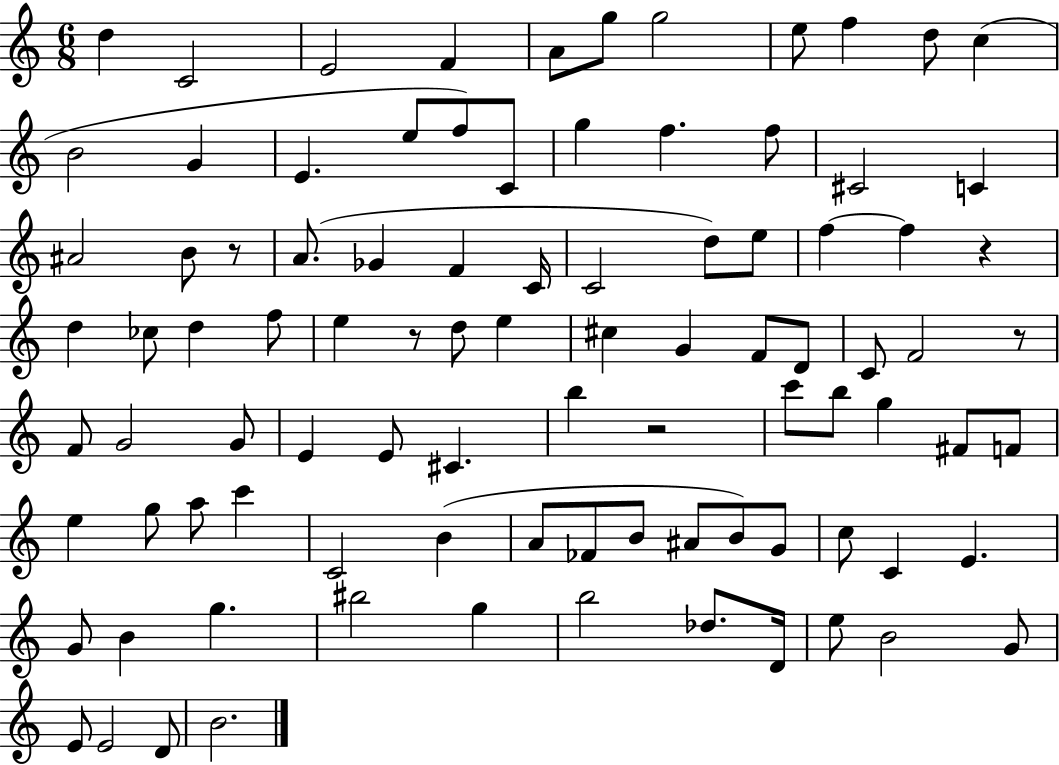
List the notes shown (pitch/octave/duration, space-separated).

D5/q C4/h E4/h F4/q A4/e G5/e G5/h E5/e F5/q D5/e C5/q B4/h G4/q E4/q. E5/e F5/e C4/e G5/q F5/q. F5/e C#4/h C4/q A#4/h B4/e R/e A4/e. Gb4/q F4/q C4/s C4/h D5/e E5/e F5/q F5/q R/q D5/q Cb5/e D5/q F5/e E5/q R/e D5/e E5/q C#5/q G4/q F4/e D4/e C4/e F4/h R/e F4/e G4/h G4/e E4/q E4/e C#4/q. B5/q R/h C6/e B5/e G5/q F#4/e F4/e E5/q G5/e A5/e C6/q C4/h B4/q A4/e Fb4/e B4/e A#4/e B4/e G4/e C5/e C4/q E4/q. G4/e B4/q G5/q. B#5/h G5/q B5/h Db5/e. D4/s E5/e B4/h G4/e E4/e E4/h D4/e B4/h.